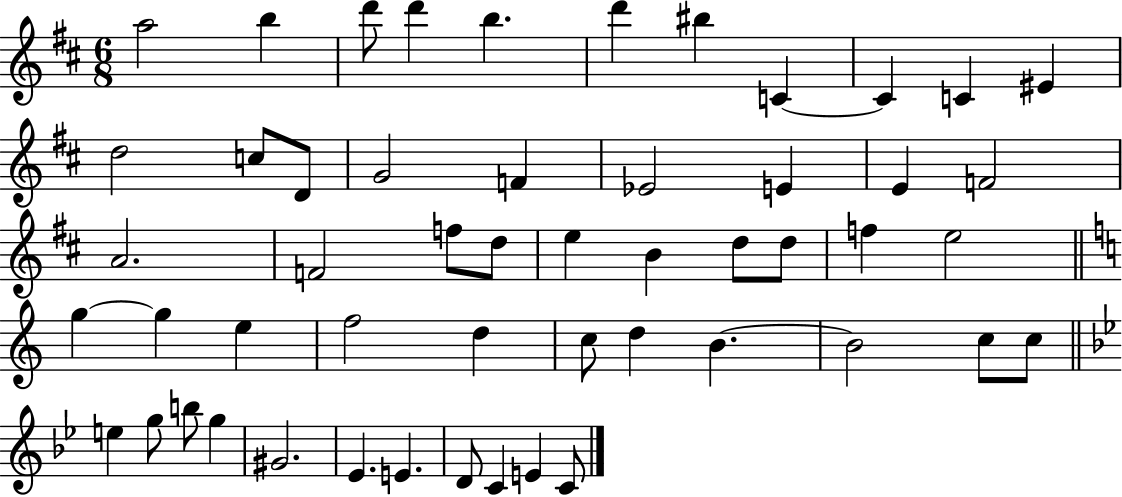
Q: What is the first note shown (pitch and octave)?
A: A5